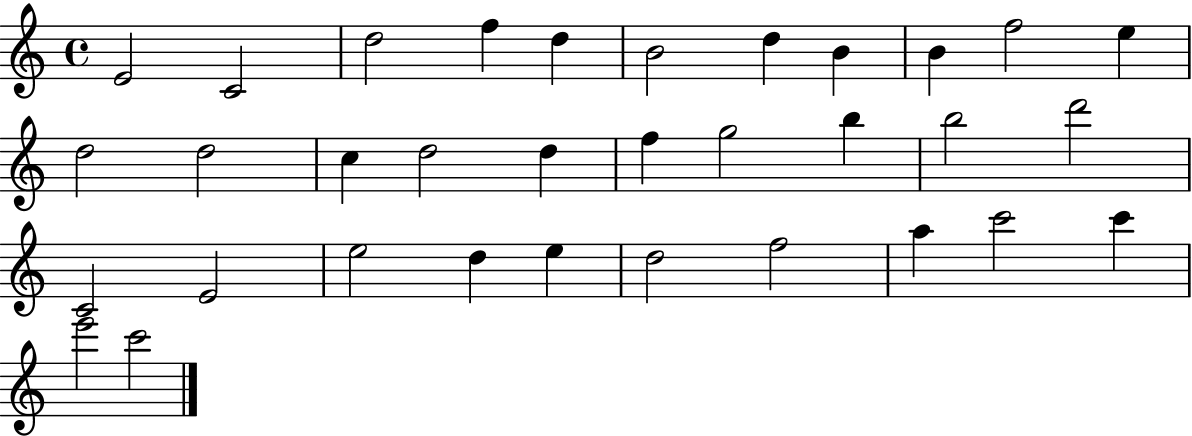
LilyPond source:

{
  \clef treble
  \time 4/4
  \defaultTimeSignature
  \key c \major
  e'2 c'2 | d''2 f''4 d''4 | b'2 d''4 b'4 | b'4 f''2 e''4 | \break d''2 d''2 | c''4 d''2 d''4 | f''4 g''2 b''4 | b''2 d'''2 | \break c'2 e'2 | e''2 d''4 e''4 | d''2 f''2 | a''4 c'''2 c'''4 | \break e'''2 c'''2 | \bar "|."
}